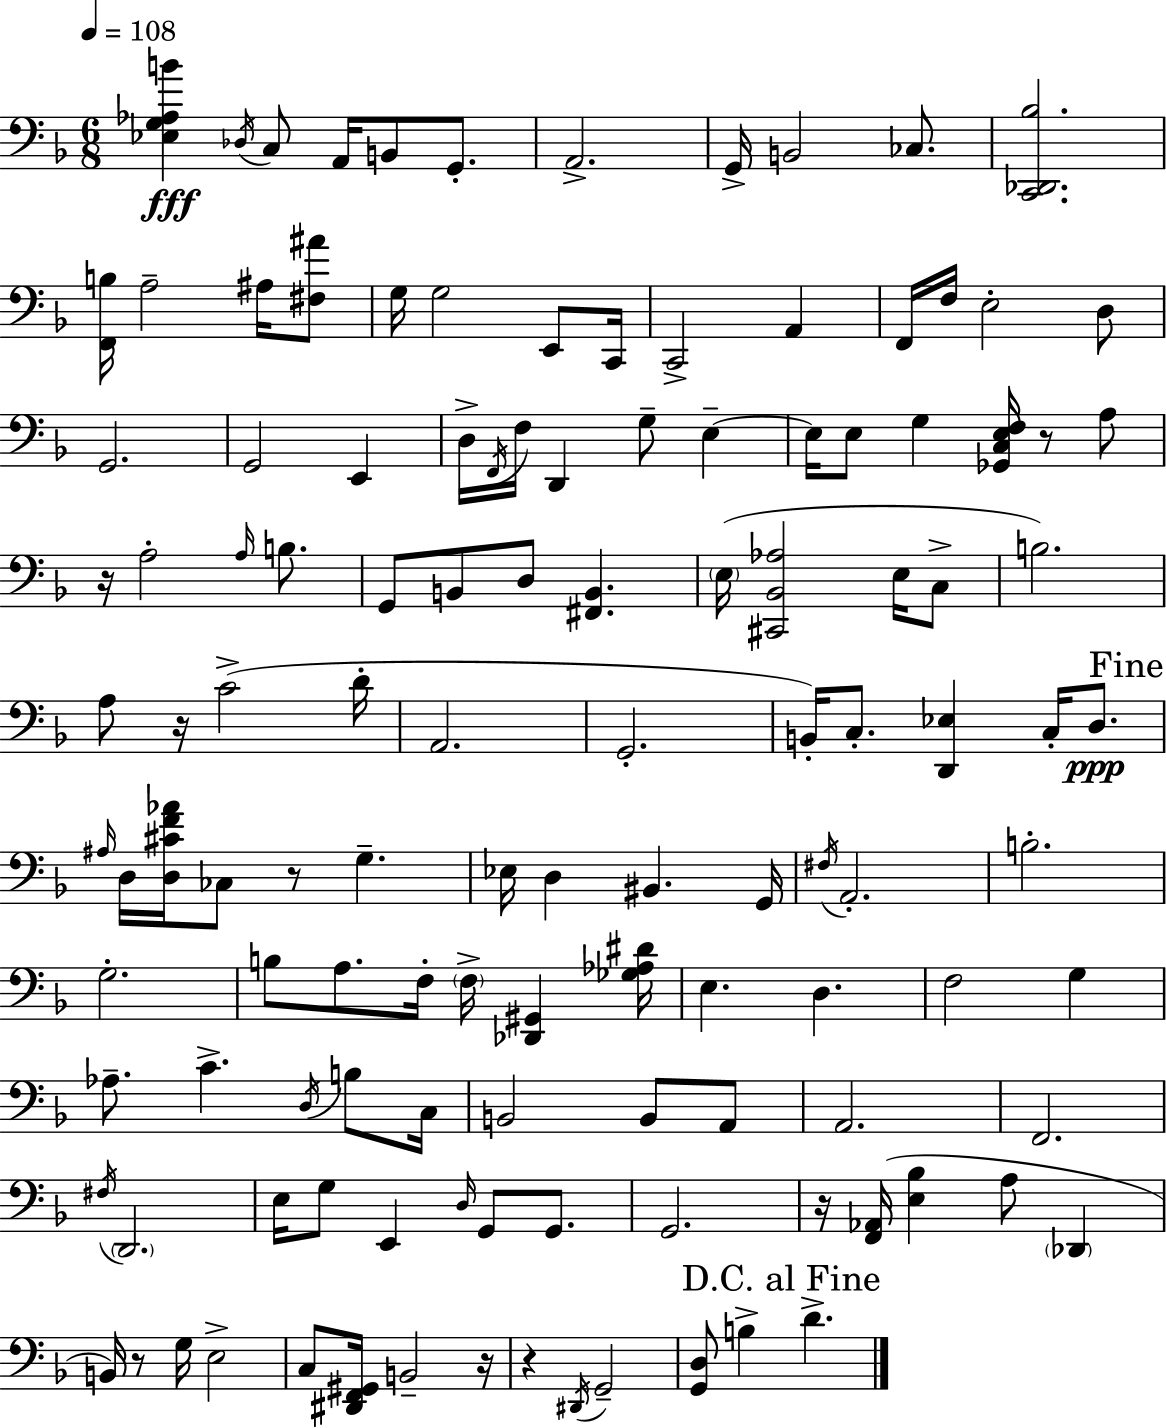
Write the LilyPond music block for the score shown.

{
  \clef bass
  \numericTimeSignature
  \time 6/8
  \key f \major
  \tempo 4 = 108
  <ees g aes b'>4\fff \acciaccatura { des16 } c8 a,16 b,8 g,8.-. | a,2.-> | g,16-> b,2 ces8. | <c, des, bes>2. | \break <f, b>16 a2-- ais16 <fis ais'>8 | g16 g2 e,8 c,16 | c,2-> a,4 | f,16 f16 e2-. d8 | \break g,2. | g,2 e,4 | d16-> \acciaccatura { f,16 } f16 d,4 g8-- e4--~ | e16 e8 g4 <ges, c e f>16 r8 a8 | \break r16 a2-. \grace { a16 } b8. | g,8 b,8 d8 <fis, b,>4. | \parenthesize e16( <cis, bes, aes>2 e16 c8-> | b2.) | \break a8 r16 c'2->( d'16-. | a,2. | g,2.-. | b,16-.) c8.-. <d, ees>4 c16-. d8.\ppp | \break \once \override Score.RehearsalMark.break-visibility = #begin-of-line-invisible \once \override Score.RehearsalMark.self-alignment-X = #RIGHT \mark "Fine" \grace { ais16 } d16 <d cis' f' aes'>16 ces8 r8 g4.-- | ees16 d4 bis,4. g,16 | \acciaccatura { fis16 } a,2.-. | b2.-. | \break g2.-. | b8 a8. f16-. \parenthesize f16-> <des, gis,>4 <ges aes dis'>16 | e4. d4. | f2 g4 | \break aes8.-- c'4.-> \acciaccatura { d16 } b8 c16 | b,2 b,8 a,8 | a,2. | f,2. | \break \acciaccatura { fis16 } \parenthesize d,2. | e16 g8 e,4 \grace { d16 } g,8 g,8. | g,2. | r16 <f, aes,>16( <e bes>4 a8 \parenthesize des,4 | \break b,16) r8 g16 e2-> | c8 <dis, f, gis,>16 b,2-- r16 | r4 \acciaccatura { dis,16 } g,2-- | <g, d>8 b4-> d'4.-> | \break \once \override Score.RehearsalMark.break-visibility = #begin-of-line-invisible \once \override Score.RehearsalMark.self-alignment-X = #RIGHT \mark "D.C. al Fine" \bar "|."
}